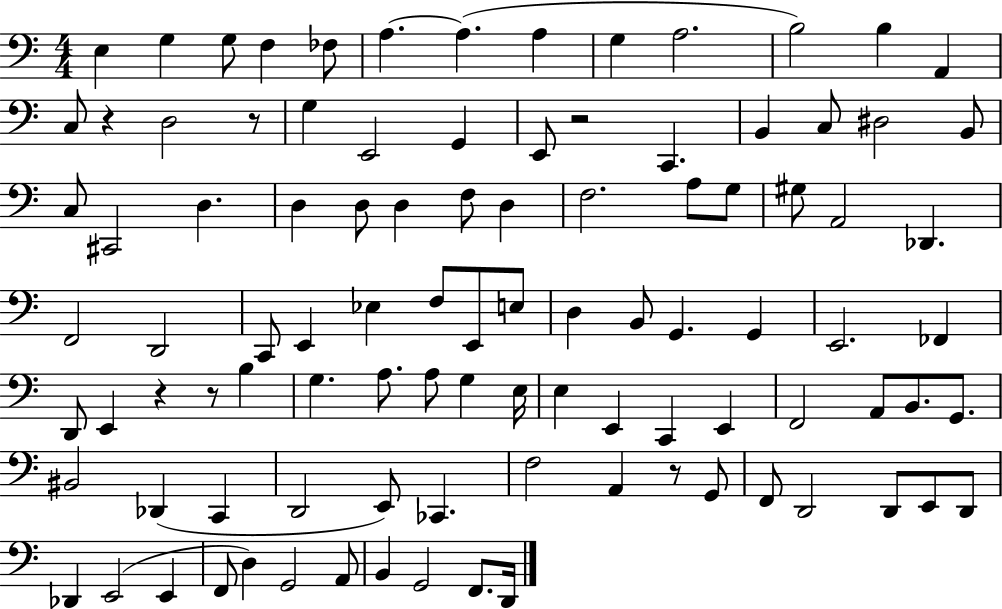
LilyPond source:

{
  \clef bass
  \numericTimeSignature
  \time 4/4
  \key c \major
  e4 g4 g8 f4 fes8 | a4.~ a4.( a4 | g4 a2. | b2) b4 a,4 | \break c8 r4 d2 r8 | g4 e,2 g,4 | e,8 r2 c,4. | b,4 c8 dis2 b,8 | \break c8 cis,2 d4. | d4 d8 d4 f8 d4 | f2. a8 g8 | gis8 a,2 des,4. | \break f,2 d,2 | c,8 e,4 ees4 f8 e,8 e8 | d4 b,8 g,4. g,4 | e,2. fes,4 | \break d,8 e,4 r4 r8 b4 | g4. a8. a8 g4 e16 | e4 e,4 c,4 e,4 | f,2 a,8 b,8. g,8. | \break bis,2 des,4( c,4 | d,2 e,8) ces,4. | f2 a,4 r8 g,8 | f,8 d,2 d,8 e,8 d,8 | \break des,4 e,2( e,4 | f,8 d4) g,2 a,8 | b,4 g,2 f,8. d,16 | \bar "|."
}